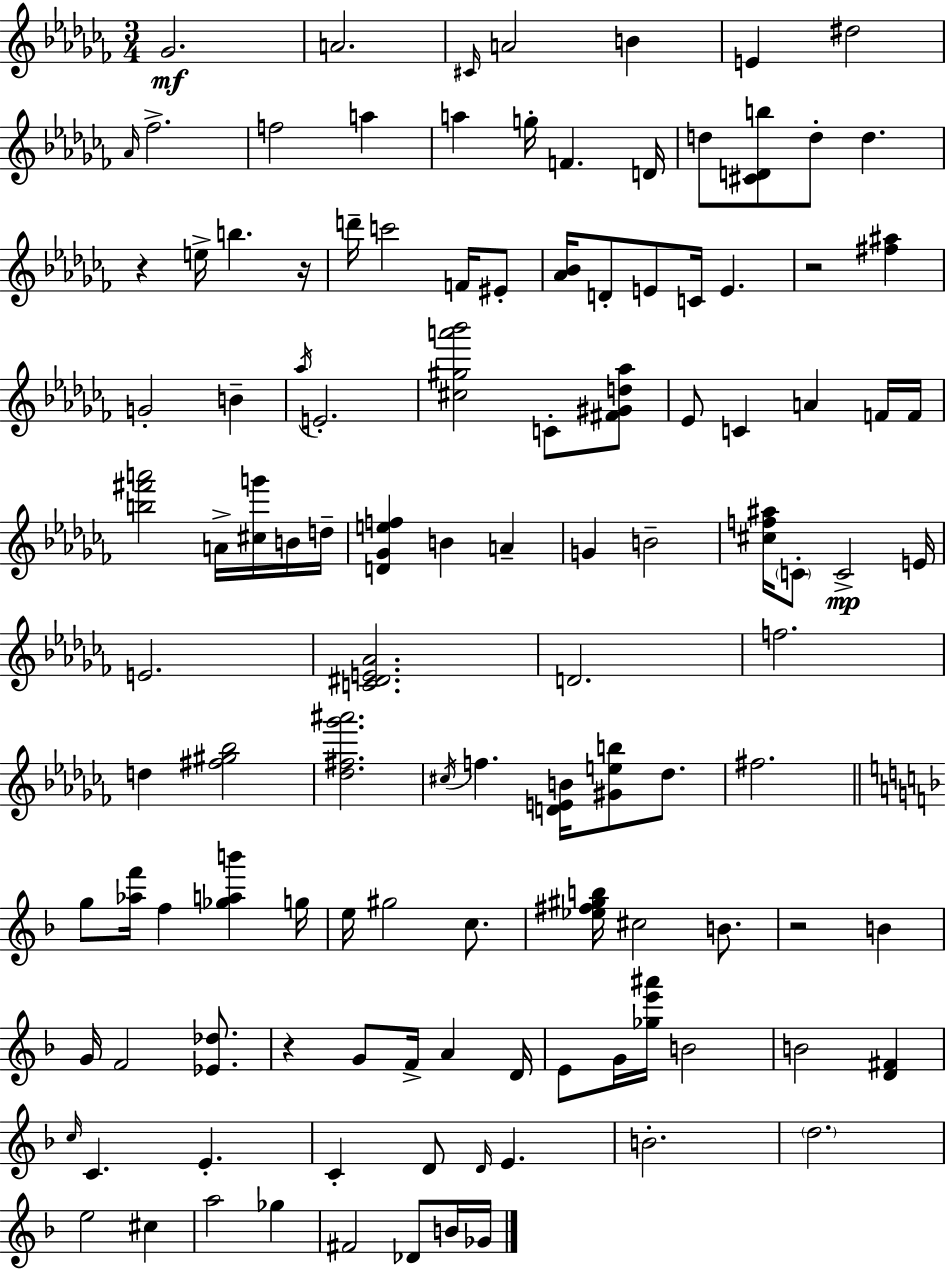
Gb4/h. A4/h. {C#4/s} A4/h B4/q E4/q D#5/h {Ab4/s} Fb5/h. F5/h A5/q A5/q G5/s F4/q. D4/s D5/e [C#4,D4,B5]/e D5/e D5/q. R/q E5/s B5/q. R/s D6/s C6/h F4/s E#4/e [Ab4,Bb4]/s D4/e E4/e C4/s E4/q. R/h [F#5,A#5]/q G4/h B4/q {Ab5/s} E4/h. [C#5,G#5,A6,Bb6]/h C4/e [F#4,G#4,D5,Ab5]/e Eb4/e C4/q A4/q F4/s F4/s [B5,F#6,A6]/h A4/s [C#5,G6]/s B4/s D5/s [D4,Gb4,E5,F5]/q B4/q A4/q G4/q B4/h [C#5,F5,A#5]/s C4/e C4/h E4/s E4/h. [C4,D#4,E4,Ab4]/h. D4/h. F5/h. D5/q [F#5,G#5,Bb5]/h [Db5,F#5,Gb6,A#6]/h. {C#5/s} F5/q. [D4,E4,B4]/s [G#4,E5,B5]/e Db5/e. F#5/h. G5/e [Ab5,F6]/s F5/q [Gb5,A5,B6]/q G5/s E5/s G#5/h C5/e. [Eb5,F#5,G#5,B5]/s C#5/h B4/e. R/h B4/q G4/s F4/h [Eb4,Db5]/e. R/q G4/e F4/s A4/q D4/s E4/e G4/s [Gb5,E6,A#6]/s B4/h B4/h [D4,F#4]/q {C5/s} C4/q. E4/q. C4/q D4/e {D4/s} E4/q. B4/h. D5/h. E5/h C#5/q A5/h Gb5/q F#4/h Db4/e B4/s Gb4/s